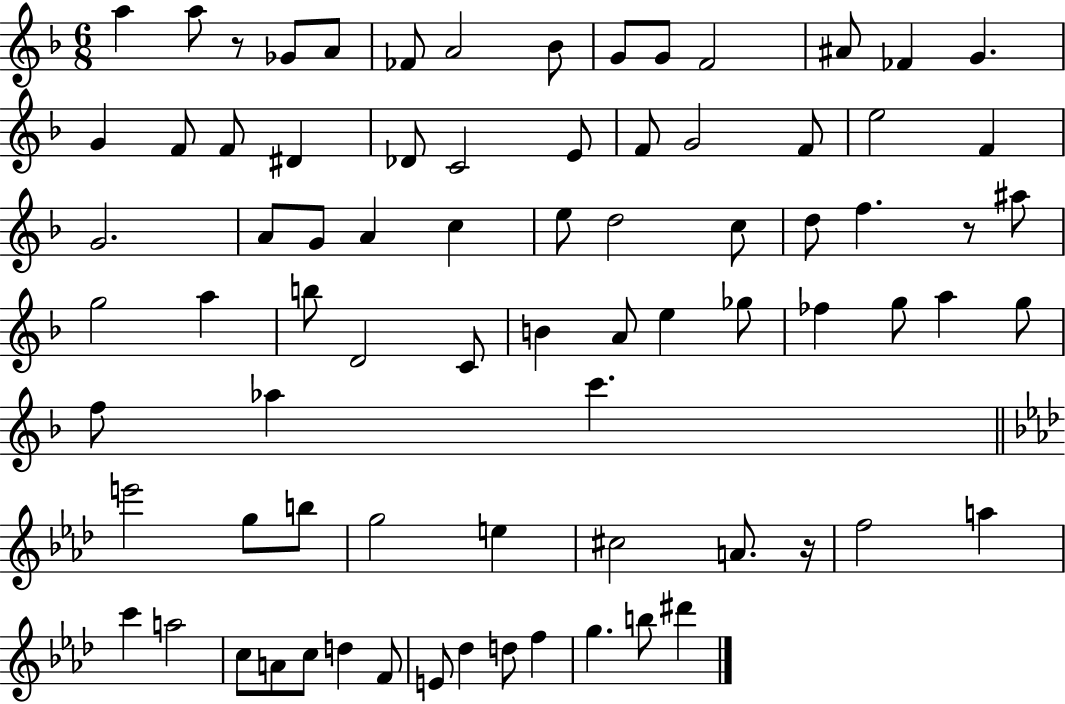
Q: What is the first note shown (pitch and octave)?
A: A5